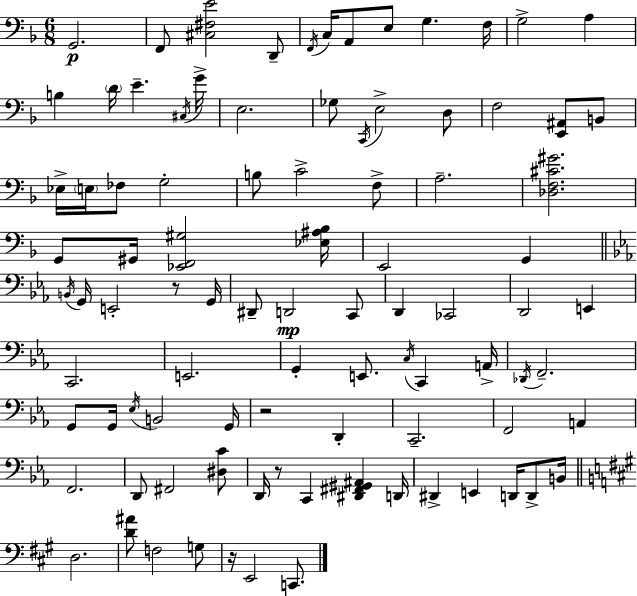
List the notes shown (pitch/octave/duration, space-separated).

G2/h. F2/e [C#3,F#3,E4]/h D2/e {F2/s} C3/s A2/e E3/e G3/q. F3/s G3/h A3/q B3/q D4/s E4/q. {C#3/s} G4/s E3/h. Gb3/e {C2/s} E3/h D3/e F3/h [E2,A#2]/e B2/e Eb3/s E3/s Fb3/e G3/h B3/e C4/h F3/e A3/h. [Db3,F3,C#4,G#4]/h. G2/e G#2/s [Eb2,F2,G#3]/h [Eb3,A#3,Bb3]/s E2/h G2/q {B2/s} G2/s E2/h R/e G2/s D#2/e D2/h C2/e D2/q Cb2/h D2/h E2/q C2/h. E2/h. G2/q E2/e. {C3/s} C2/q A2/s {Db2/s} F2/h. G2/e G2/s {Eb3/s} B2/h G2/s R/h D2/q C2/h. F2/h A2/q F2/h. D2/e F#2/h [D#3,C4]/e D2/s R/e C2/q [D#2,F#2,G#2,A#2]/q D2/s D#2/q E2/q D2/s D2/e B2/s D3/h. [D4,A#4]/e F3/h G3/e R/s E2/h C2/e.